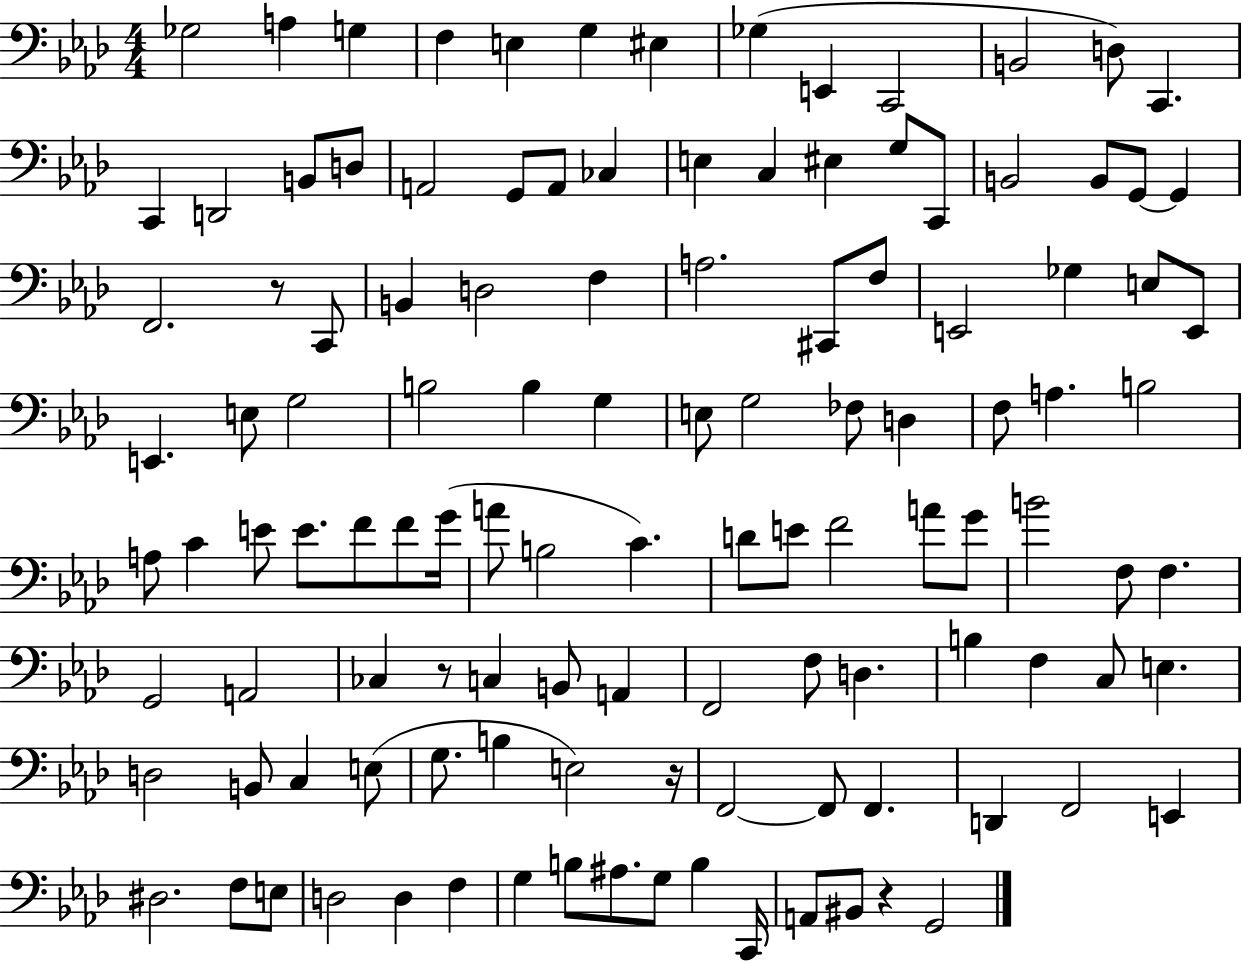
X:1
T:
M:4/4
L:1/8
K:Ab clef=bass
_G,4 =A,2 =G,2 | F,2 =E,2 G,2 ^E,2 | (_G,2 =E,,2 C,,4 | =B,,4 =D,) C,,3 |
C,,2 =D,,4 =B,, =D, | =A,,4 G,, =A,, _C,2 | =E,2 C,2 ^E,2 G, C,, | =B,,4 =B,, G,,- G,,2 |
F,,6 z C,, | =B,,2 =D,4 F,2 | =A,6 ^C,, F, | =E,,4 _G,2 =E, =E,, |
=E,,3 =E, G,4 | =B,4 =B,2 G,2 | =E, G,4 _F, =D,2 | F, =A,3 =B,4 |
=A, C2 =E =E3/2 F F (G/2 | =A =B,4 C3) | =D =E F4 =A G | =B4 F, F,3 |
G,,4 =A,,4 | _C,2 z =C,2 =B,, =A,,2 | F,,4 F, =D,3 | =B,2 F,2 C, =E,3 |
=D,4 =B,, C,2 (=E, | G,3/2 =B,2 =E,4) z/2 | F,,4- F,, F,,3 | =D,,2 F,,4 =E,,2 |
^D,6 F, =E, | =D,4 =D,2 F,2 | G,2 =B, ^A,3/2 G, =B,2 C,,/2 | =A,, ^B,, z2 G,,4 |]